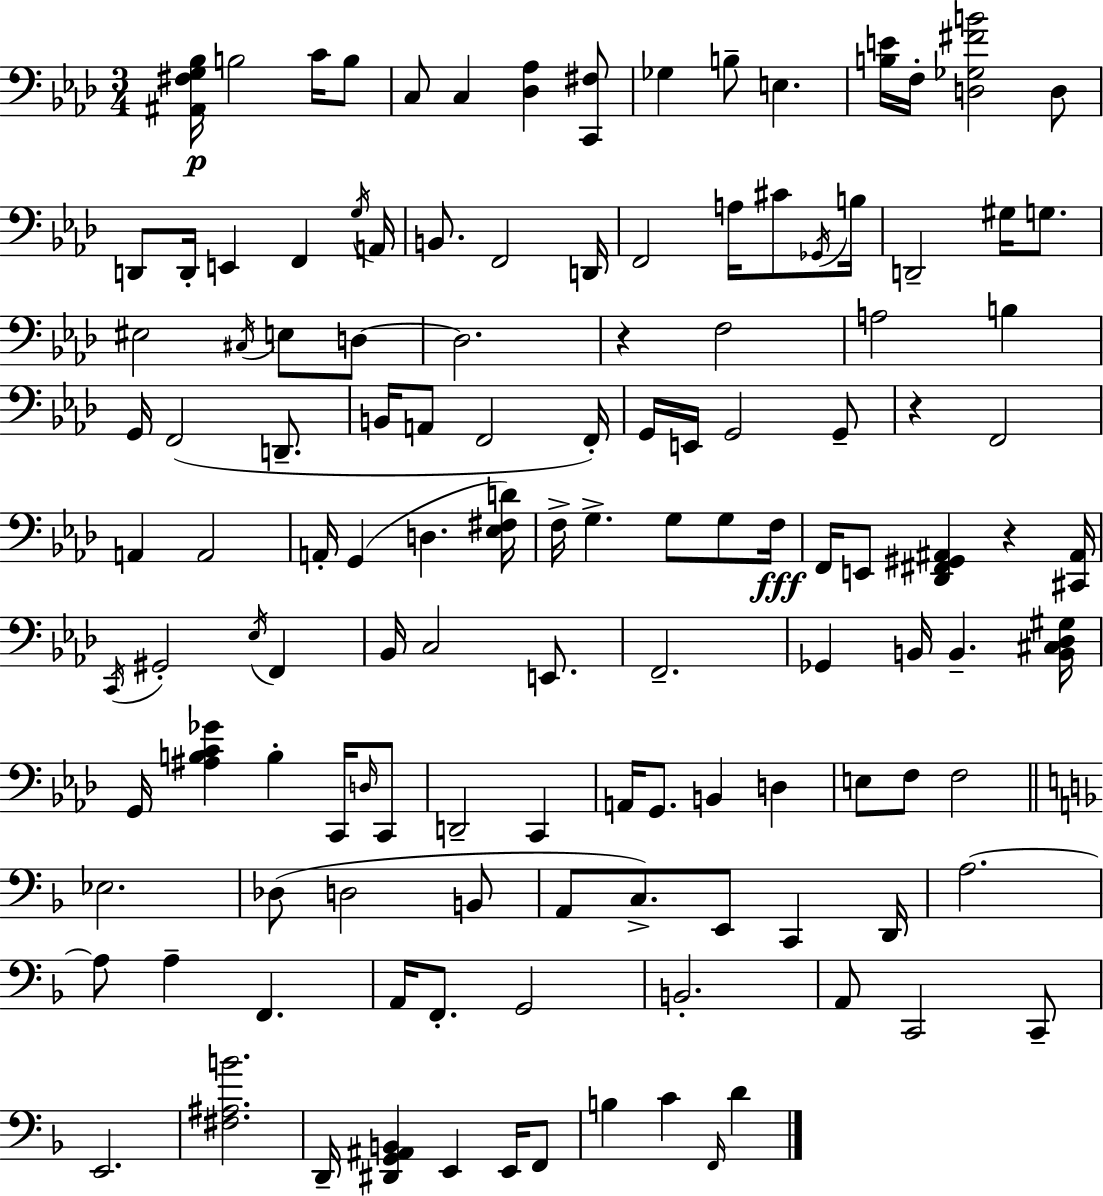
{
  \clef bass
  \numericTimeSignature
  \time 3/4
  \key f \minor
  <ais, fis g bes>16\p b2 c'16 b8 | c8 c4 <des aes>4 <c, fis>8 | ges4 b8-- e4. | <b e'>16 f16-. <d ges fis' b'>2 d8 | \break d,8 d,16-. e,4 f,4 \acciaccatura { g16 } a,16 | b,8. f,2 d,16 | f,2 a16 cis'8 \acciaccatura { ges,16 } b16 | d,2-- gis16 g8. | \break eis2 \acciaccatura { cis16 } e8 d8~ | d2. | r4 f2 | a2 b4 | \break g,16 f,2( d,8.-- | b,16 a,8 f,2 f,16-.) | g,16 e,16 g,2 g,8-- | r4 f,2 | \break a,4 a,2 | a,16-. g,4( d4. <ees fis d'>16) | f16-> g4.-> g8 g8 f16\fff | f,16 e,8 <des, fis, gis, ais,>4 r4 <cis, ais,>16 | \break \acciaccatura { c,16 } gis,2-. \acciaccatura { ees16 } f,4 | bes,16 c2 e,8. | f,2.-- | ges,4 b,16 b,4.-- <b, cis des gis>16 | \break g,16 <ais b c' ges'>4 b4-. c,16 \grace { d16 } c,8 | d,2-- c,4 | a,16 g,8. b,4 d4 | e8 f8 f2 | \break \bar "||" \break \key f \major ees2. | des8( d2 b,8 | a,8 c8.->) e,8 c,4 d,16 | a2.~ | \break a8 a4-- f,4. | a,16 f,8.-. g,2 | b,2.-. | a,8 c,2 c,8-- | \break e,2. | <fis ais b'>2. | d,16-- <dis, g, ais, b,>4 e,4 e,16 f,8 | b4 c'4 \grace { f,16 } d'4 | \break \bar "|."
}